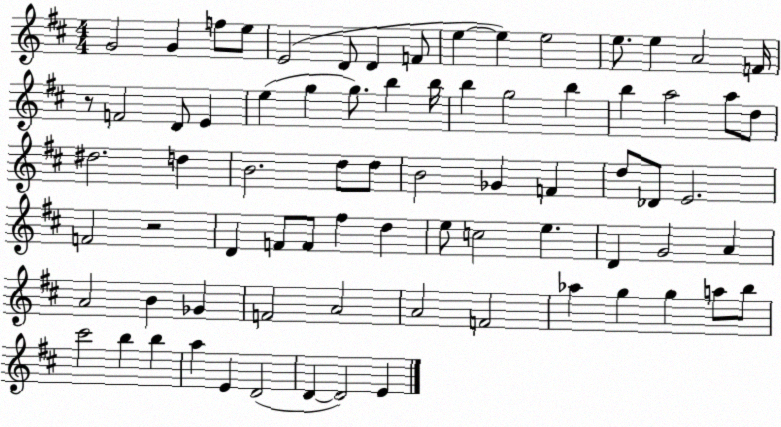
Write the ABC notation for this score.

X:1
T:
M:4/4
L:1/8
K:D
G4 G2 =f e | (E4 D D2 =F | e2- e2) e4 | e3/2 e2 A4 =F/2 |
z =F4 D E2 | (e2 g2 g3/2) b2 b/2 | b2 g4 b2 | b2 a4 a d |
^d6 =d2 | B6 d d | B4 _G2 =F2 | d _D E6 |
=F4 z4 | D2 =F =F ^f2 d2 | e =c4 e3 | D2 G4 A2 |
A4 B2 _G2 | =F4 A4 | A4 =F4 | _a2 g2 g2 =a b |
c'4 b2 b2 | a2 E2 (D4 | D2- D4) E2 |]